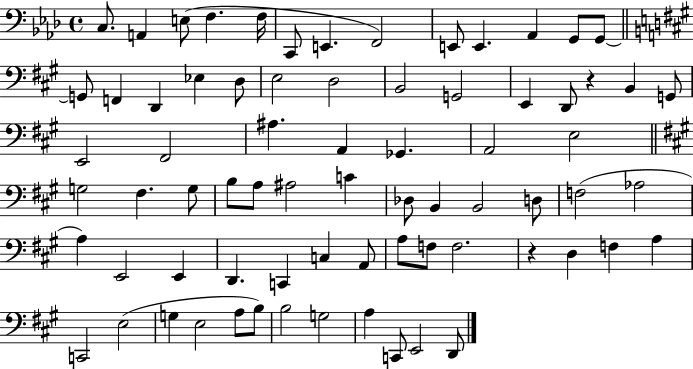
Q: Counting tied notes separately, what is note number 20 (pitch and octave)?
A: D3